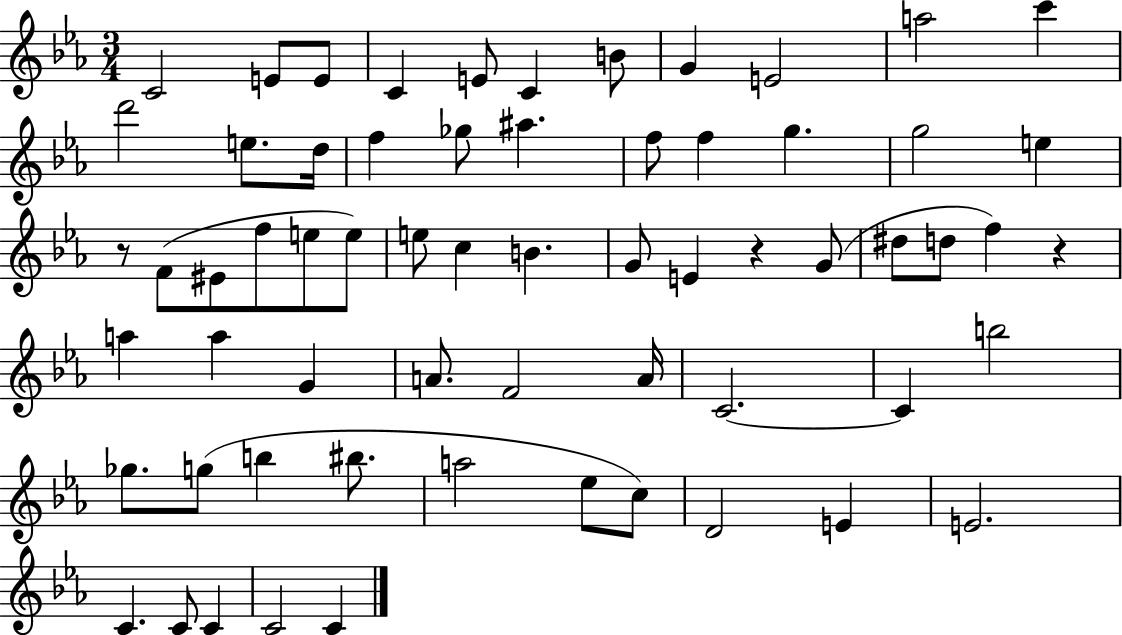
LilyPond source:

{
  \clef treble
  \numericTimeSignature
  \time 3/4
  \key ees \major
  c'2 e'8 e'8 | c'4 e'8 c'4 b'8 | g'4 e'2 | a''2 c'''4 | \break d'''2 e''8. d''16 | f''4 ges''8 ais''4. | f''8 f''4 g''4. | g''2 e''4 | \break r8 f'8( eis'8 f''8 e''8 e''8) | e''8 c''4 b'4. | g'8 e'4 r4 g'8( | dis''8 d''8 f''4) r4 | \break a''4 a''4 g'4 | a'8. f'2 a'16 | c'2.~ | c'4 b''2 | \break ges''8. g''8( b''4 bis''8. | a''2 ees''8 c''8) | d'2 e'4 | e'2. | \break c'4. c'8 c'4 | c'2 c'4 | \bar "|."
}